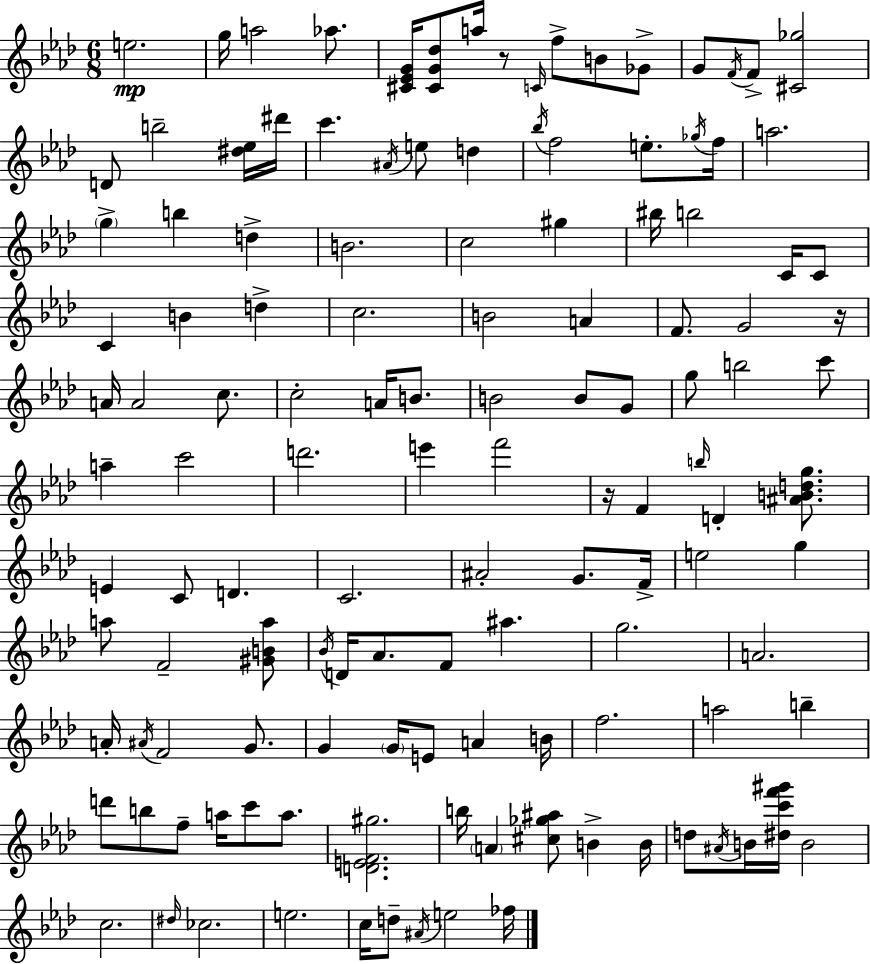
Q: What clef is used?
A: treble